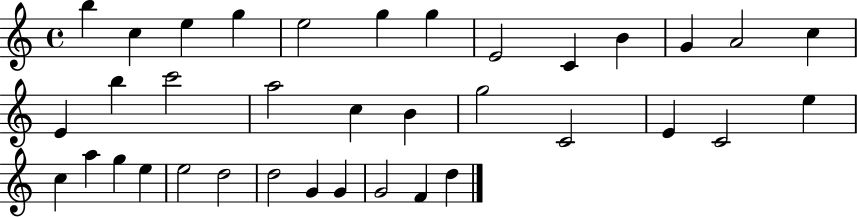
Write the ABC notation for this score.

X:1
T:
M:C
L:1/8
K:C
b2 c2 e2 g2 | e4 g2 g2 | E4 C2 B2 | G2 A4 c2 |
E2 b2 c'4 | a4 c2 B2 | g4 C4 | E2 C4 e2 |
c2 a2 g2 e2 | e4 d4 | d4 G2 G2 | G4 F2 d2 |]